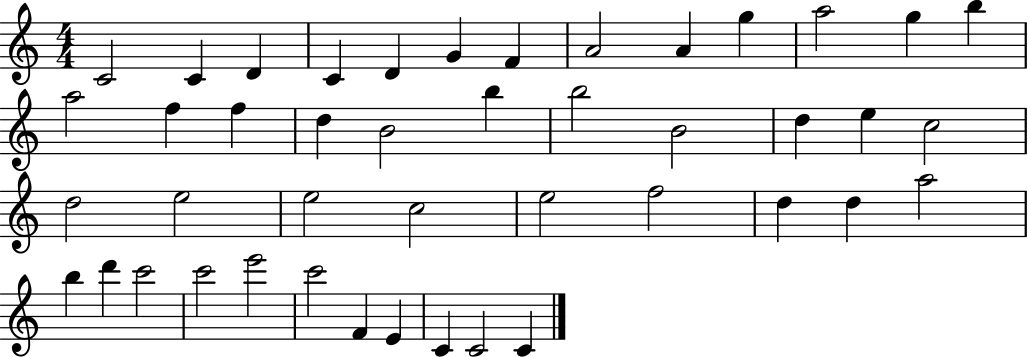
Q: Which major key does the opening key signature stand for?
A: C major